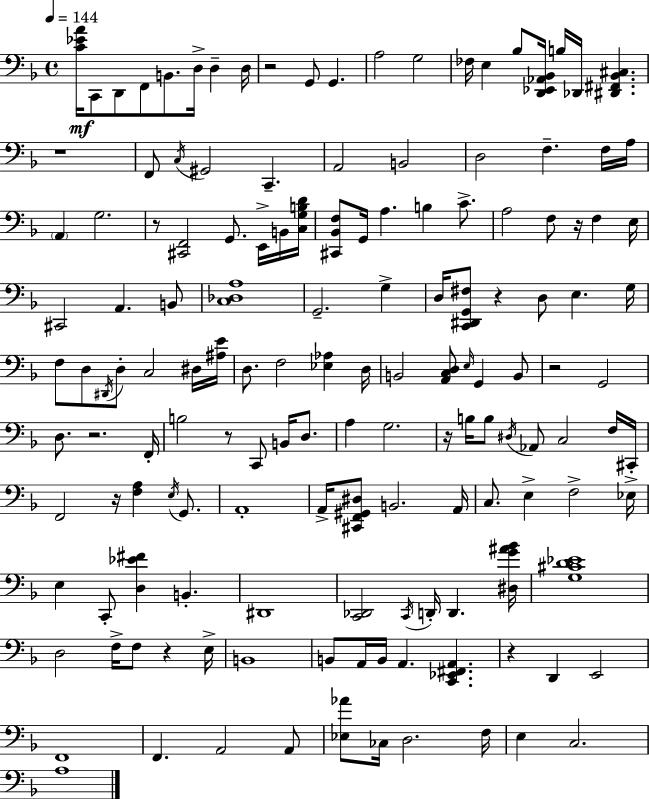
[C4,Eb4,A4]/s C2/e D2/e F2/e B2/e. D3/s D3/q D3/s R/h G2/e G2/q. A3/h G3/h Fb3/s E3/q Bb3/e [D2,Eb2,Ab2,Bb2]/s B3/s Db2/s [D#2,F#2,Bb2,C#3]/q. R/w F2/e {C3/s} G#2/h C2/q. A2/h B2/h D3/h F3/q. F3/s A3/s A2/q G3/h. R/e [C#2,F2]/h G2/e. E2/s B2/s [C3,G3,B3,D4]/s [C#2,Bb2,F3]/e G2/s A3/q. B3/q C4/e. A3/h F3/e R/s F3/q E3/s C#2/h A2/q. B2/e [C3,Db3,A3]/w G2/h. G3/q D3/s [C2,D#2,G2,F#3]/e R/q D3/e E3/q. G3/s F3/e D3/e {D#2/s} D3/e C3/h D#3/s [A#3,E4]/s D3/e. F3/h [Eb3,Ab3]/q D3/s B2/h [A2,C3,D3]/e {E3/s} G2/q B2/e R/h G2/h D3/e. R/h. F2/s B3/h R/e C2/e B2/s D3/e. A3/q G3/h. R/s B3/s B3/e {D#3/s} Ab2/e C3/h F3/s C#2/s F2/h R/s [F3,A3]/q {E3/s} G2/e. A2/w A2/s [C#2,F2,G#2,D#3]/e B2/h. A2/s C3/e. E3/q F3/h Eb3/s E3/q C2/e [D3,Eb4,F#4]/q B2/q. D#2/w [C2,Db2]/h {C2/s} D2/s D2/q. [D#3,G4,A#4,Bb4]/s [G3,C#4,D4,Eb4]/w D3/h F3/s F3/e R/q E3/s B2/w B2/e A2/s B2/s A2/q. [C2,Eb2,F#2,A2]/q. R/q D2/q E2/h F2/w F2/q. A2/h A2/e [Eb3,Ab4]/e Cb3/s D3/h. F3/s E3/q C3/h. A3/w